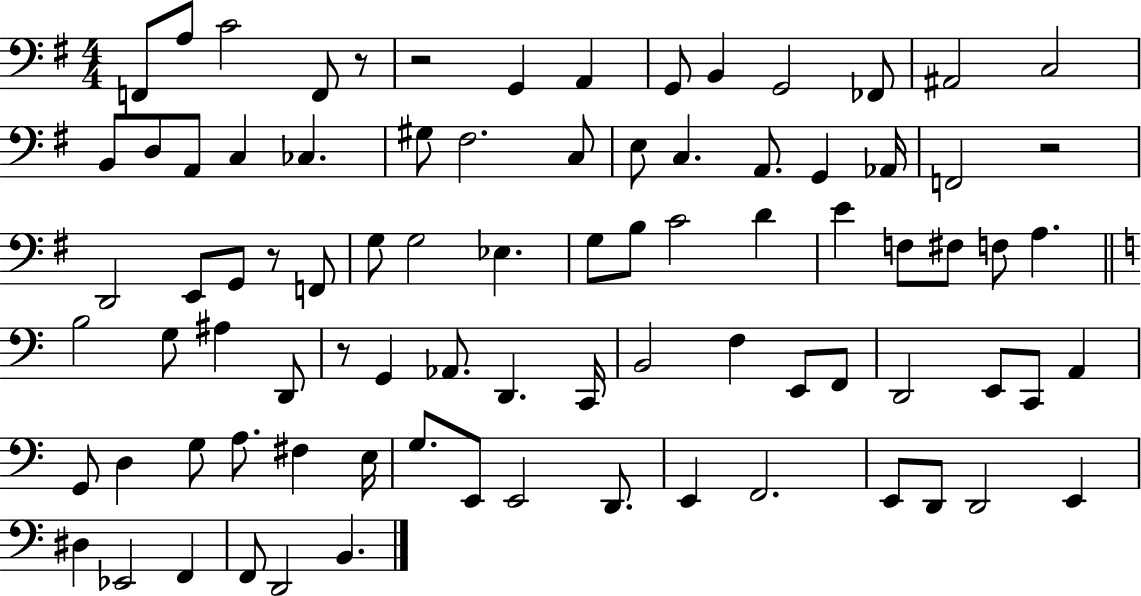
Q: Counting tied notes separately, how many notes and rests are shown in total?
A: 85